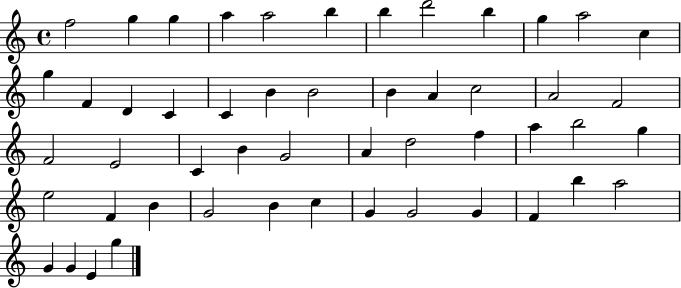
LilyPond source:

{
  \clef treble
  \time 4/4
  \defaultTimeSignature
  \key c \major
  f''2 g''4 g''4 | a''4 a''2 b''4 | b''4 d'''2 b''4 | g''4 a''2 c''4 | \break g''4 f'4 d'4 c'4 | c'4 b'4 b'2 | b'4 a'4 c''2 | a'2 f'2 | \break f'2 e'2 | c'4 b'4 g'2 | a'4 d''2 f''4 | a''4 b''2 g''4 | \break e''2 f'4 b'4 | g'2 b'4 c''4 | g'4 g'2 g'4 | f'4 b''4 a''2 | \break g'4 g'4 e'4 g''4 | \bar "|."
}